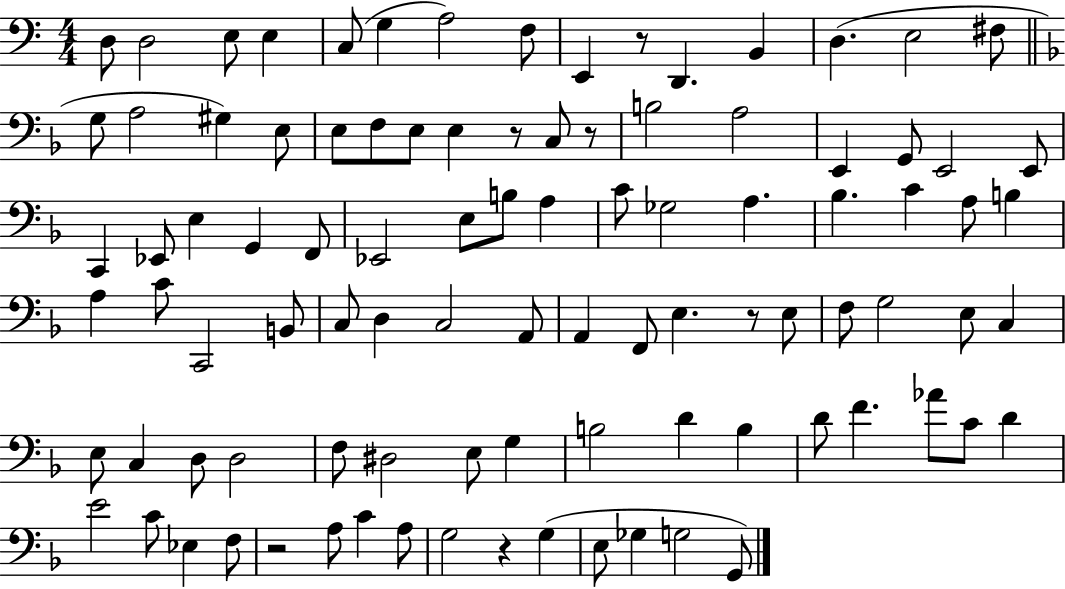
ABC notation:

X:1
T:
M:4/4
L:1/8
K:C clef=bass
D, D,4 E, E,2 | (C, G,2 A,4) F, | E,,2 z D,,3 B,,2 | (D,3 E,4 ^F, ||
K:F clef=bass
G, A,4 ^G,2) E, | E, F, E, E,2 z C, z | =B,4 A,4 | E,,2 G,, E,,4 E,, |
C,,2 _E,, =E,2 G,,2 F,, | _E,,4 =E, =B, A,2 | C _G,4 A,3 | B,3 C2 A, =B,2 |
A,2 C C,,4 =B,, | C, D,2 C,4 A,, | A,,2 F,, E,3 z E, | F, G,4 E, C,2 |
E, C,2 D, D,4 | F, ^D,4 E, G,2 | =B,4 D2 =B,2 | D F3 _A C D2 |
E4 C _E,2 F, | z4 A, C2 A, | G,4 z2 (G,2 | E, _G,2 =G,4 =G,,) |]